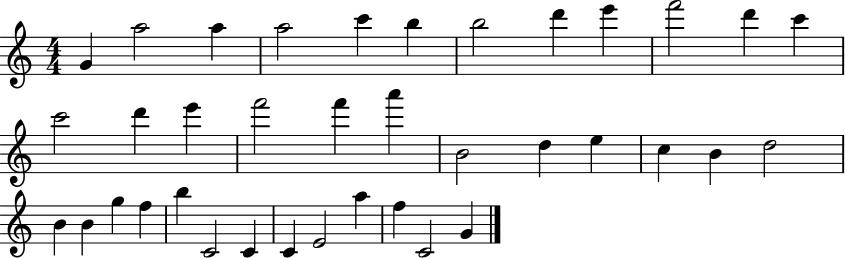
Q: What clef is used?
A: treble